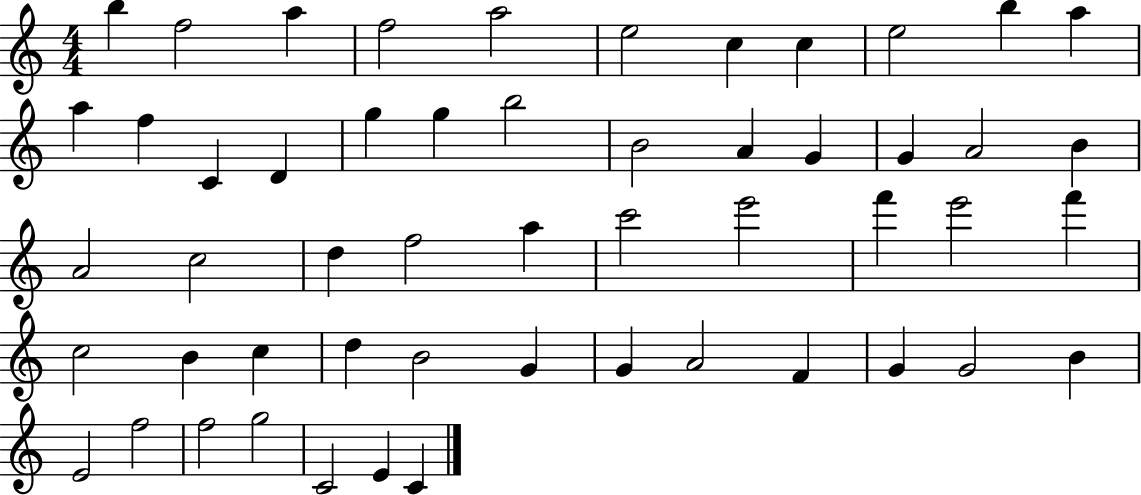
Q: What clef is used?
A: treble